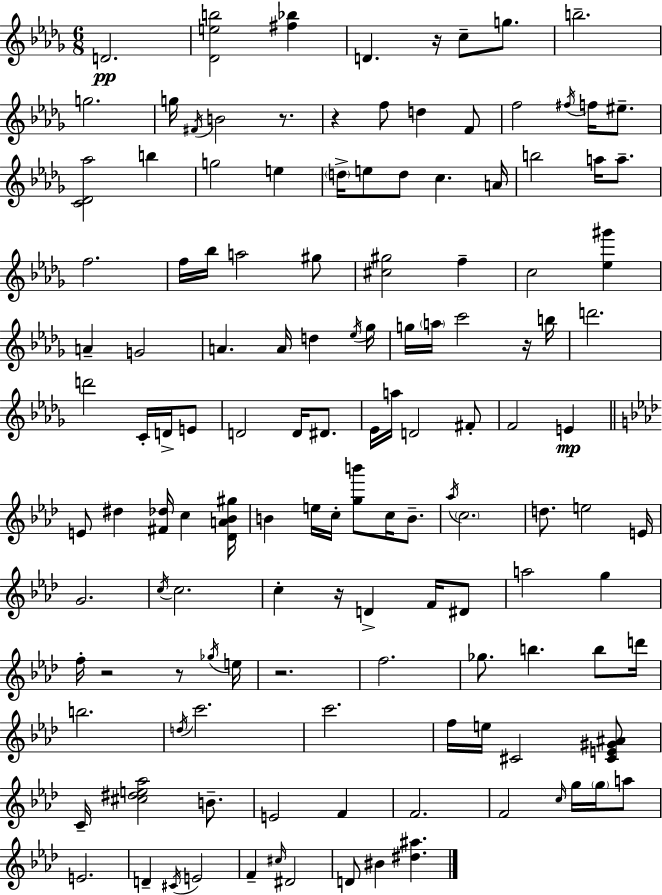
X:1
T:
M:6/8
L:1/8
K:Bbm
!pp!=D6 | [D=e=b]4 [^f_b]2 | =D3 z/2 !tenuto!c =g3/2 | !tenuto!=b6 |
=g6 | =g/2 {/^F/2} =B4 z3/2 | z2 f =d2 F | f4 {/^f/2} =f/2 !tenuto!^e3/2 |
[CDa]4 =b2 | =g4 =e2 | !accent!=d/2 =e =d c3 =A/2 | =b4 =a/2 !tenuto!=a3/2 |
f6 | f/2 b/2 =a4 ^g | [^c^g]4 !tenuto!f2 | c4 [e^g']2 |
!tenuto!=A2 =G4 | =A3 =A/2 =d2 {/e/2} g/2 | =g/2 =a/2 c'4 z/2 =b/2 | =d'6 |
=d'4 .C/2 !accent!=D/2 =E | =D4 =D/2 ^D3/2 | E/2 =a/2 =D4 .^F | F4 !mp!=E2 ||
K:Fm
=E ^d2 [^F_d]/2 c2 [_D=AB^g]/2 | =B2 =e/2 .c/2 [g=b'] c/2 !tenuto!=B3/2 | {/a/2} c6 | =d3/2 =e4 =E/2 |
G6 | {/c/2} c6 | .c2 z/2 !accent!=D2 F/2 ^D | =a4 g2 |
.f/2 z4 z {/_g/2} =e/2 | z6 | f6 | _g3/2 =b3 =b =d'/2 |
=b6 | {/=d/2} c'6 | c'6 | f/2 =e/2 ^C4 [^C=E^G^A] |
!tenuto!C/2 [^c^d=ea]4 !tenuto!=B3/2 | =E4 F2 | F6 | F4 {c/2} g/2 g/2 =a |
=E6 | !tenuto!=D2 {/^C/2} =E4 | !tenuto!F2 {^c/2} ^D4 | =D ^B2 [^d^a]3 |]